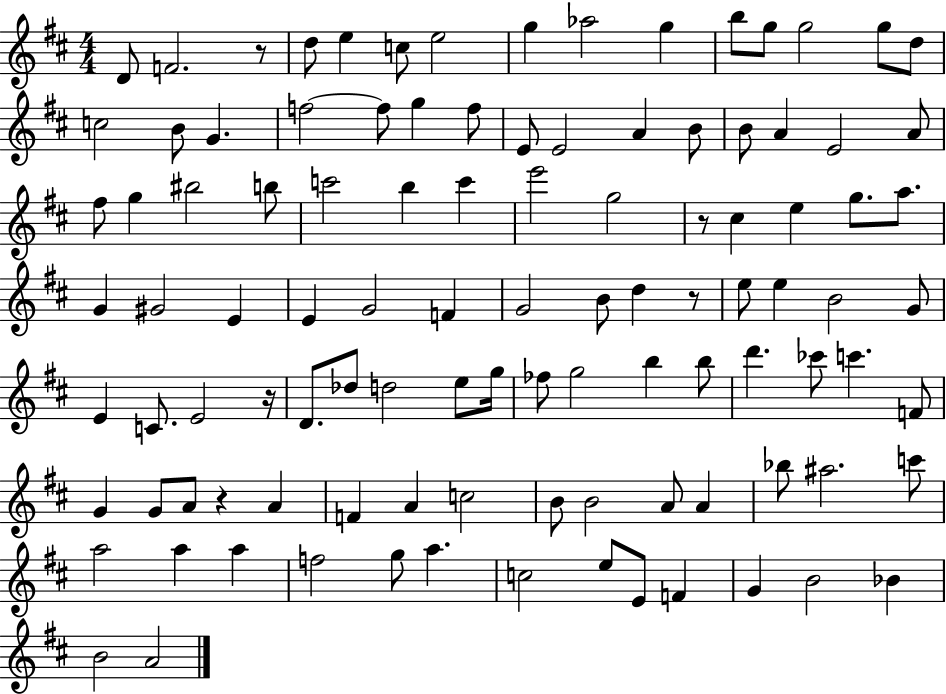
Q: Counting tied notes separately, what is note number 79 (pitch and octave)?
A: B4